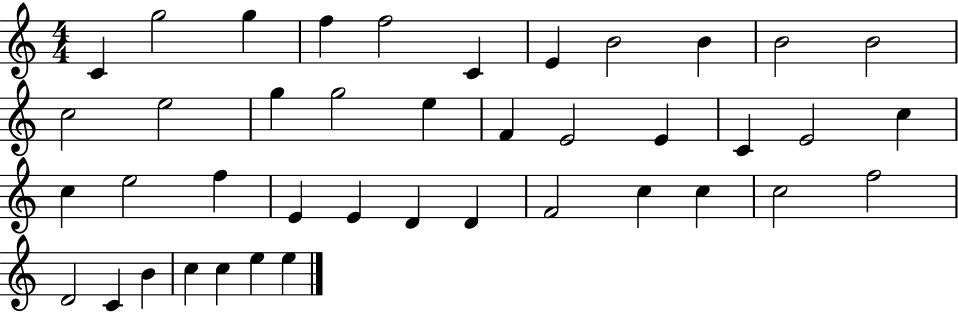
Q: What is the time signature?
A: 4/4